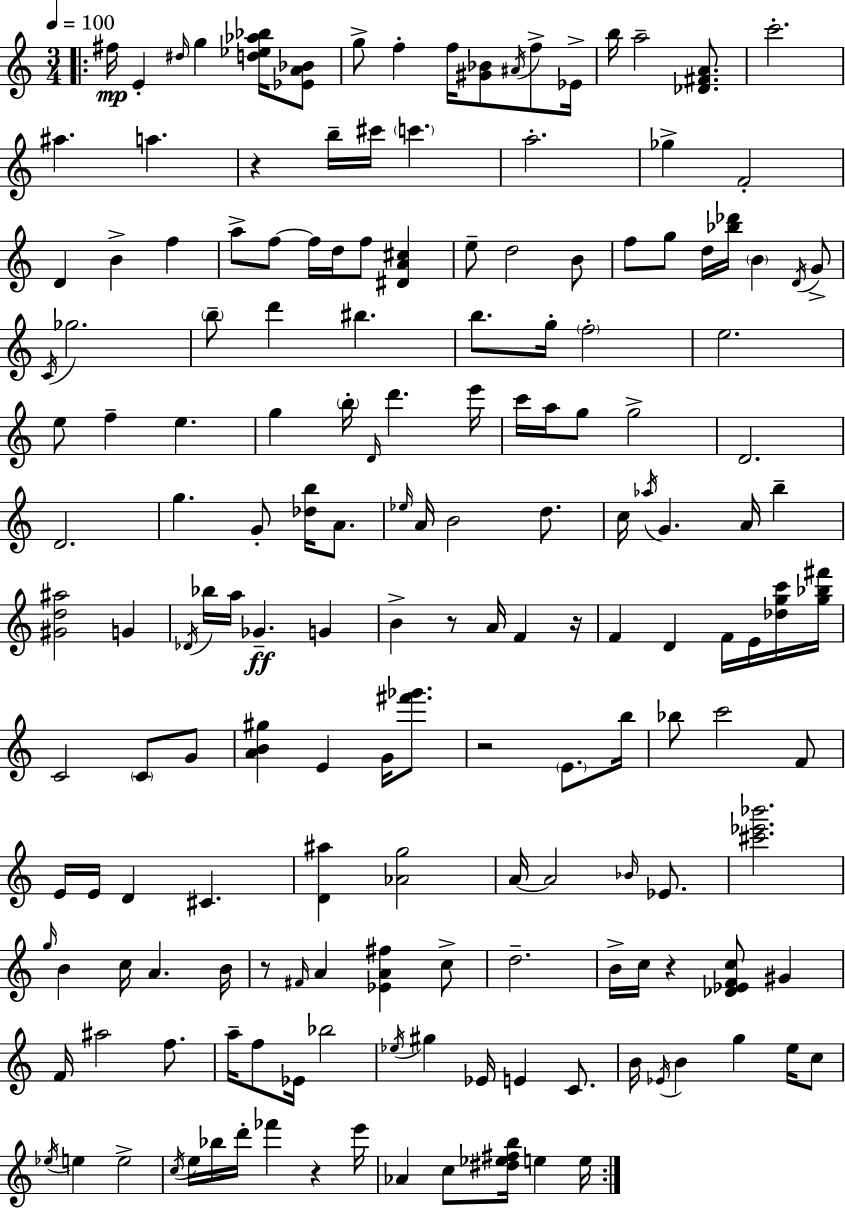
F#5/s E4/q {D#5/s} G5/q [D5,Eb5,Ab5,Bb5]/s [Eb4,A4,Bb4]/e G5/e F5/q F5/s [G#4,Bb4]/e {A#4/s} F5/e Eb4/s B5/s A5/h [Db4,F#4,A4]/e. C6/h. A#5/q. A5/q. R/q B5/s C#6/s C6/q. A5/h. Gb5/q F4/h D4/q B4/q F5/q A5/e F5/e F5/s D5/s F5/e [D#4,A4,C#5]/q E5/e D5/h B4/e F5/e G5/e D5/s [Bb5,Db6]/s B4/q {D4/s} G4/e {C4/s} Gb5/h. B5/e D6/q B#5/q. B5/e. G5/s F5/h E5/h. E5/e F5/q E5/q. G5/q B5/s {D4/s} D6/q. E6/s C6/s A5/s G5/e G5/h D4/h. D4/h. G5/q. G4/e [Db5,B5]/s A4/e. {Eb5/s} A4/s B4/h D5/e. C5/s {Ab5/s} G4/q. A4/s B5/q [G#4,D5,A#5]/h G4/q {Db4/s} Bb5/s A5/s Gb4/q. G4/q B4/q R/e A4/s F4/q R/s F4/q D4/q F4/s E4/s [Db5,G5,C6]/s [G5,Bb5,F#6]/s C4/h C4/e G4/e [A4,B4,G#5]/q E4/q G4/s [F#6,Gb6]/e. R/h E4/e. B5/s Bb5/e C6/h F4/e E4/s E4/s D4/q C#4/q. [D4,A#5]/q [Ab4,G5]/h A4/s A4/h {Bb4/s} Eb4/e. [C#6,Eb6,Bb6]/h. {G5/s} B4/q C5/s A4/q. B4/s R/e {F#4/s} A4/q [Eb4,A4,F#5]/q C5/e D5/h. B4/s C5/s R/q [Db4,Eb4,F4,C5]/e G#4/q F4/s A#5/h F5/e. A5/s F5/e Eb4/s Bb5/h {Eb5/s} G#5/q Eb4/s E4/q C4/e. B4/s {Eb4/s} B4/q G5/q E5/s C5/e {Eb5/s} E5/q E5/h {C5/s} E5/s Bb5/s D6/s Fb6/q R/q E6/s Ab4/q C5/e [D#5,Eb5,F#5,B5]/s E5/q E5/s